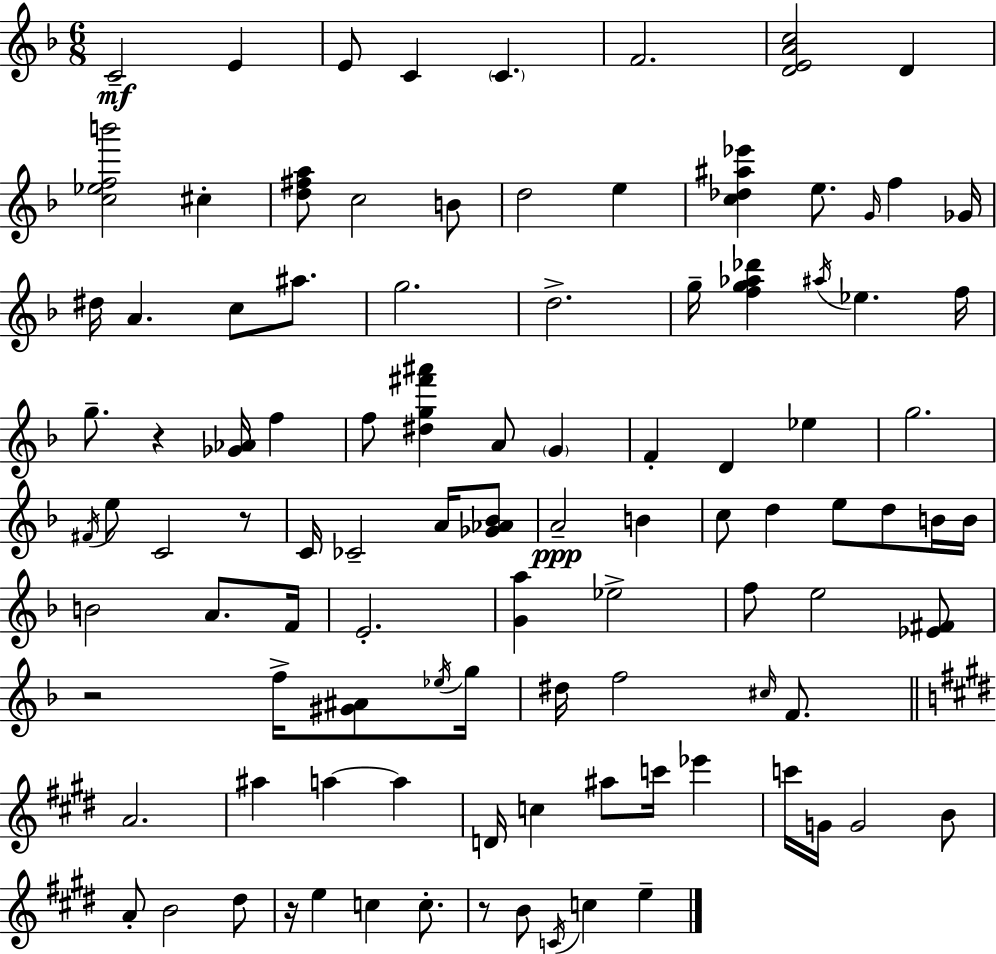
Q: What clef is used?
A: treble